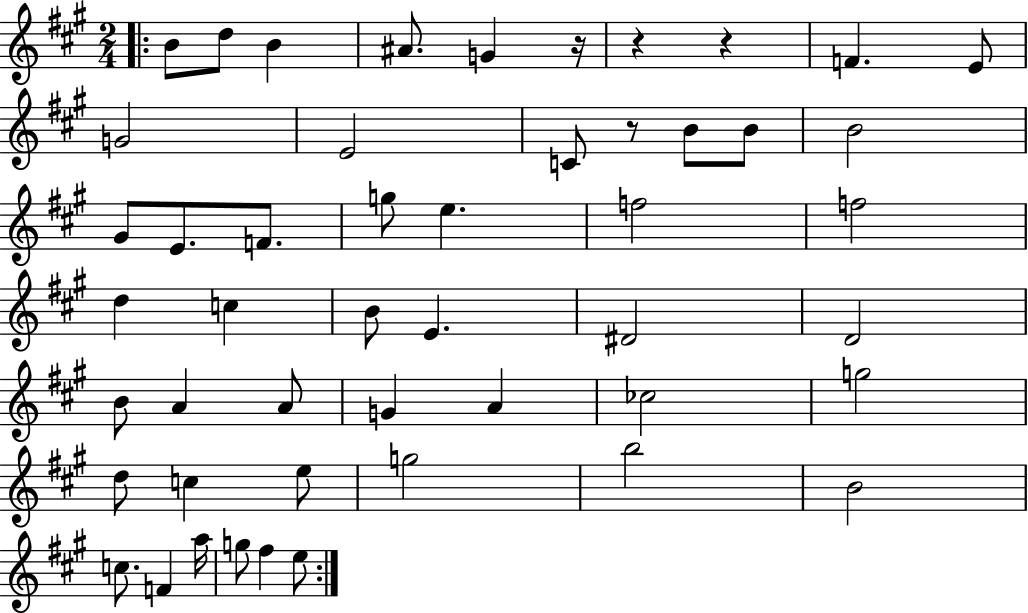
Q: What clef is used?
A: treble